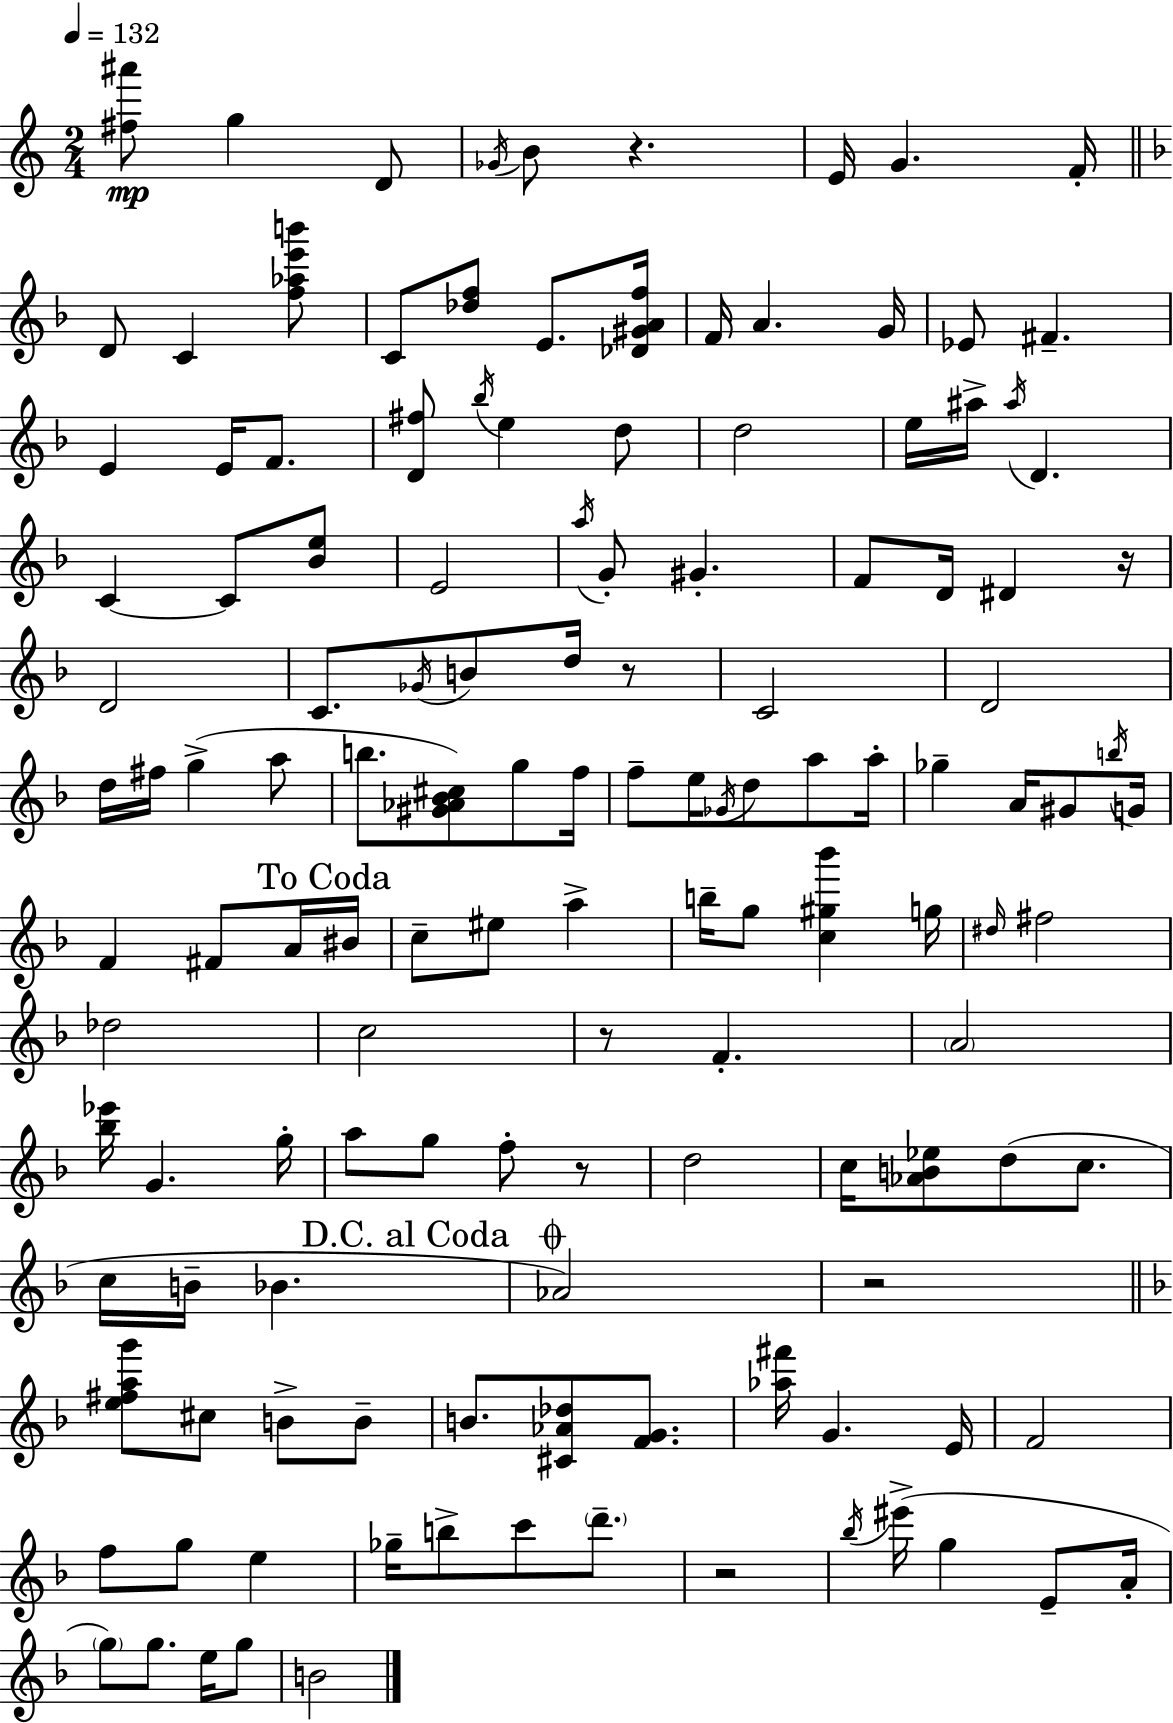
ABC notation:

X:1
T:
M:2/4
L:1/8
Q:1/4=132
K:C
!mp![^f^a'] g2 D | {/_G/2} B z3 | E/2 G3 .F/2 ||
K:Dm
D C2 [f_ae'=b'] | C [_df] E3/2 [_D^GAf]/2 | F/2 A3 G/2 | _E !tenuto!^F3 |
E2 E/2 F3/2 | [D^f] {/b/2} e2 d | d4 | e/2 !accent!^a/2 {/^a/2} D3 |
C2- C [Be] | E4 | {/a/2} .G .^G3 | F D/2 ^D2 z/2 |
D4 | C3/2 {/_G/2} =B d/2 z | C4 | D4 |
d/2 ^f/2 (!accent!g2 a | =b3/2 [^G_A_B^c]) =g f/2 | !tenuto!f e/2 {/_G/2} d a .a/2 | !tenuto!_g2 A/2 ^G {/=b/2} =G/2 |
F2 ^F A/2 ^B/2 "^To Coda"| !tenuto!c ^e !accent!a2 | !tenuto!=b/2 g [c^g_b']2 =g/2 | {^d/2} ^f4 |
_d4 | c4 | z .F3 | A4 |
[b_e']/2 G3 .g/2 | a g .f z | d4 | c/2 [_A=B_e] (d c3/2 |
c/2 !tenuto!=B/2 _B3 "^D.C. al Coda"| !coda!_A4) | z4 ||
K:F
[e^fag'] ^c !accent!=B !tenuto!=B | =B3/2 [^C_A_d] [FG]3/2 | [_a^f']/2 G3 E/2 | F4 |
f g e2 | !tenuto!_g/2 !accent!=b c' !tenuto!d'3/2 | z4 | {/b/2} (!accent!^e'/2 g2 !tenuto!=E .A/2 |
g) g3/2 e/2 g | =B4 |]